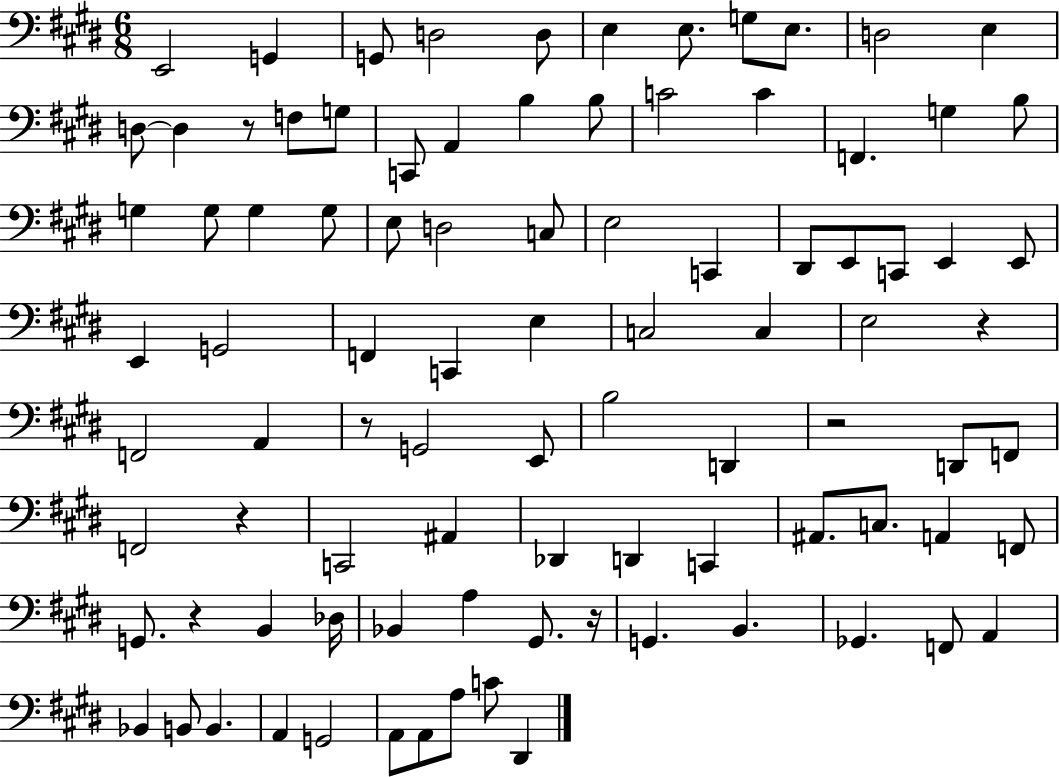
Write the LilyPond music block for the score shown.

{
  \clef bass
  \numericTimeSignature
  \time 6/8
  \key e \major
  e,2 g,4 | g,8 d2 d8 | e4 e8. g8 e8. | d2 e4 | \break d8~ d4 r8 f8 g8 | c,8 a,4 b4 b8 | c'2 c'4 | f,4. g4 b8 | \break g4 g8 g4 g8 | e8 d2 c8 | e2 c,4 | dis,8 e,8 c,8 e,4 e,8 | \break e,4 g,2 | f,4 c,4 e4 | c2 c4 | e2 r4 | \break f,2 a,4 | r8 g,2 e,8 | b2 d,4 | r2 d,8 f,8 | \break f,2 r4 | c,2 ais,4 | des,4 d,4 c,4 | ais,8. c8. a,4 f,8 | \break g,8. r4 b,4 des16 | bes,4 a4 gis,8. r16 | g,4. b,4. | ges,4. f,8 a,4 | \break bes,4 b,8 b,4. | a,4 g,2 | a,8 a,8 a8 c'8 dis,4 | \bar "|."
}